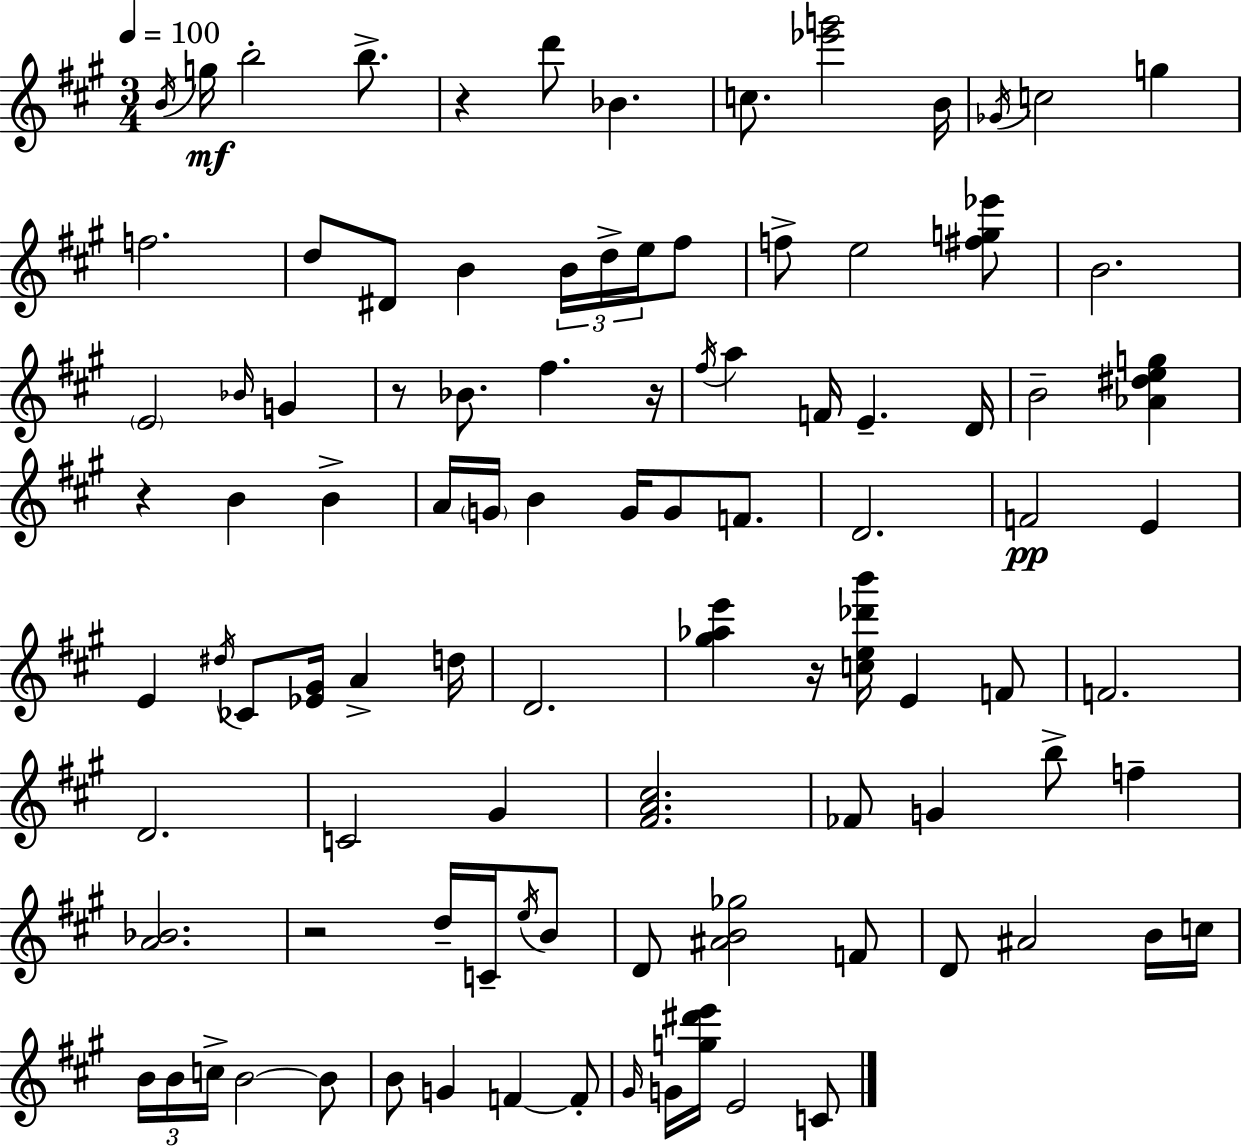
{B4/s} G5/s B5/h B5/e. R/q D6/e Bb4/q. C5/e. [Eb6,G6]/h B4/s {Gb4/s} C5/h G5/q F5/h. D5/e D#4/e B4/q 3(B4/s D5/s E5/s) F#5/e F5/e E5/h [F#5,G5,Eb6]/e B4/h. E4/h {Bb4/s} G4/q R/e Bb4/e. F#5/q. R/s {F#5/s} A5/q F4/s E4/q. D4/s B4/h [Ab4,D#5,E5,G5]/q R/q B4/q B4/q A4/s G4/s B4/q G4/s G4/e F4/e. D4/h. F4/h E4/q E4/q {D#5/s} Cb4/e [Eb4,G#4]/s A4/q D5/s D4/h. [G#5,Ab5,E6]/q R/s [C5,E5,Db6,B6]/s E4/q F4/e F4/h. D4/h. C4/h G#4/q [F#4,A4,C#5]/h. Fb4/e G4/q B5/e F5/q [A4,Bb4]/h. R/h D5/s C4/s {E5/s} B4/e D4/e [A#4,B4,Gb5]/h F4/e D4/e A#4/h B4/s C5/s 3(B4/s B4/s C5/s) B4/h B4/e B4/e G4/q F4/q F4/e {G#4/s} G4/s [G5,D#6,E6]/s E4/h C4/e